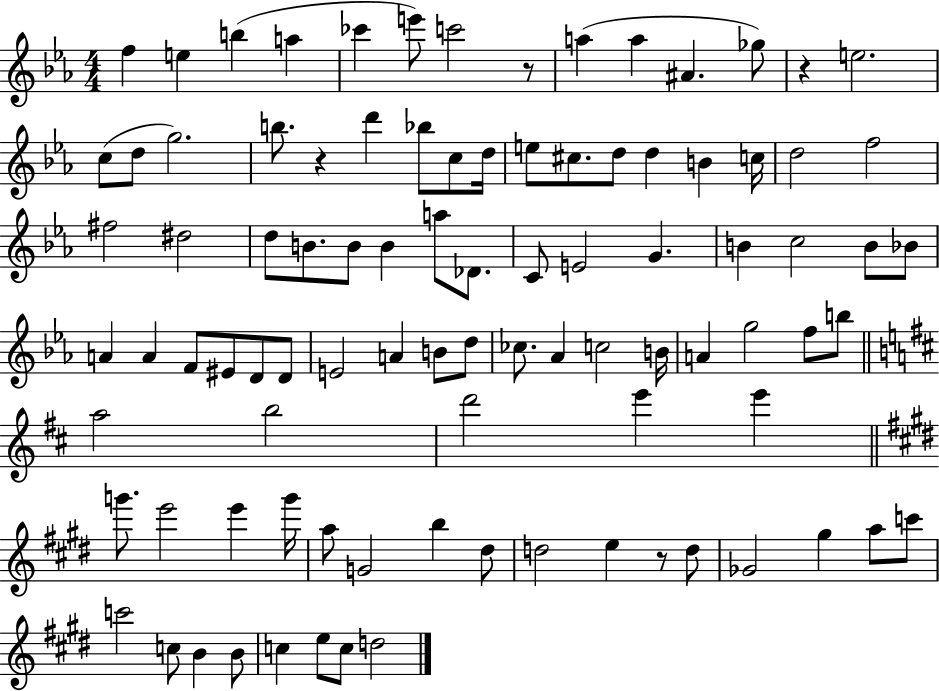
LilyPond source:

{
  \clef treble
  \numericTimeSignature
  \time 4/4
  \key ees \major
  f''4 e''4 b''4( a''4 | ces'''4 e'''8) c'''2 r8 | a''4( a''4 ais'4. ges''8) | r4 e''2. | \break c''8( d''8 g''2.) | b''8. r4 d'''4 bes''8 c''8 d''16 | e''8 cis''8. d''8 d''4 b'4 c''16 | d''2 f''2 | \break fis''2 dis''2 | d''8 b'8. b'8 b'4 a''8 des'8. | c'8 e'2 g'4. | b'4 c''2 b'8 bes'8 | \break a'4 a'4 f'8 eis'8 d'8 d'8 | e'2 a'4 b'8 d''8 | ces''8. aes'4 c''2 b'16 | a'4 g''2 f''8 b''8 | \break \bar "||" \break \key d \major a''2 b''2 | d'''2 e'''4 e'''4 | \bar "||" \break \key e \major g'''8. e'''2 e'''4 g'''16 | a''8 g'2 b''4 dis''8 | d''2 e''4 r8 d''8 | ges'2 gis''4 a''8 c'''8 | \break c'''2 c''8 b'4 b'8 | c''4 e''8 c''8 d''2 | \bar "|."
}